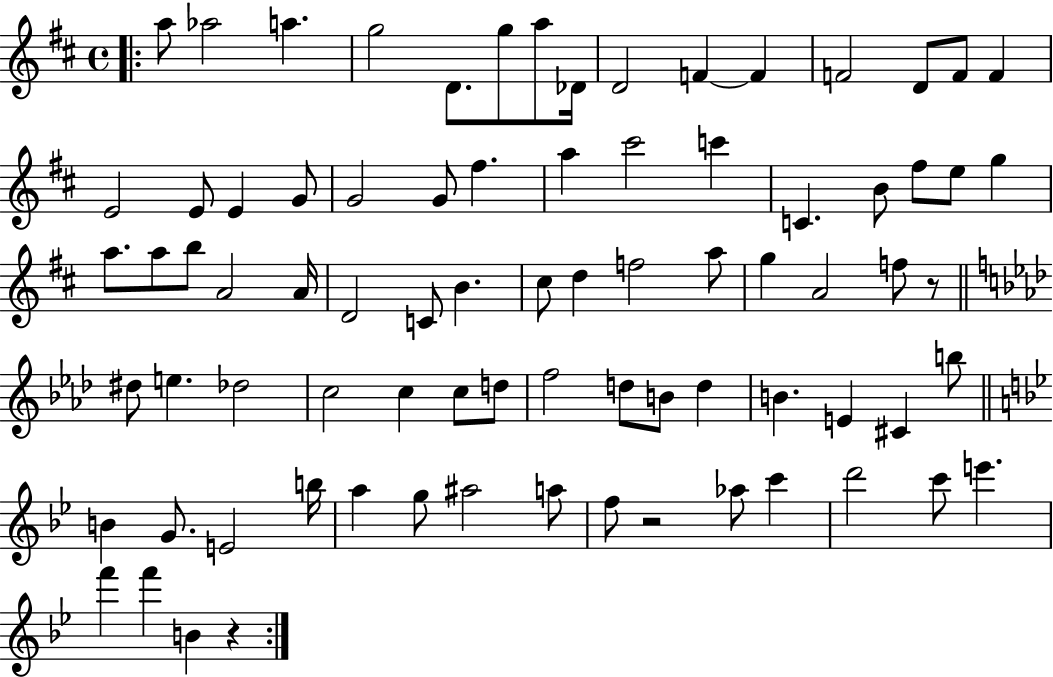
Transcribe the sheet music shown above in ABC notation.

X:1
T:
M:C
L:1/8
K:D
|: a _a4 =a3 | g4 D3/2 g a _D/2 | D4 =F2- =F2 | =F4 D =F =F2 |
E4 E E2 G | G4 G f3 | a2 c'4 =c'2 | =C3 B f e g2 |
a3/2 a b A4 A/2 | D4 =C B3 | c d2 =f4 a | g2 A4 =f z ||
K:Ab
^d =e3 _d4 | c4 c2 c =d | f4 =d =B =d2 | =B3 =E2 ^C2 =b ||
K:Bb
=B2 G3/2 =E4 =b/2 | a2 g ^a4 =a | f z4 _a c'2 | d'4 c' =e'3 |
f'2 f'2 =B2 z2 :|